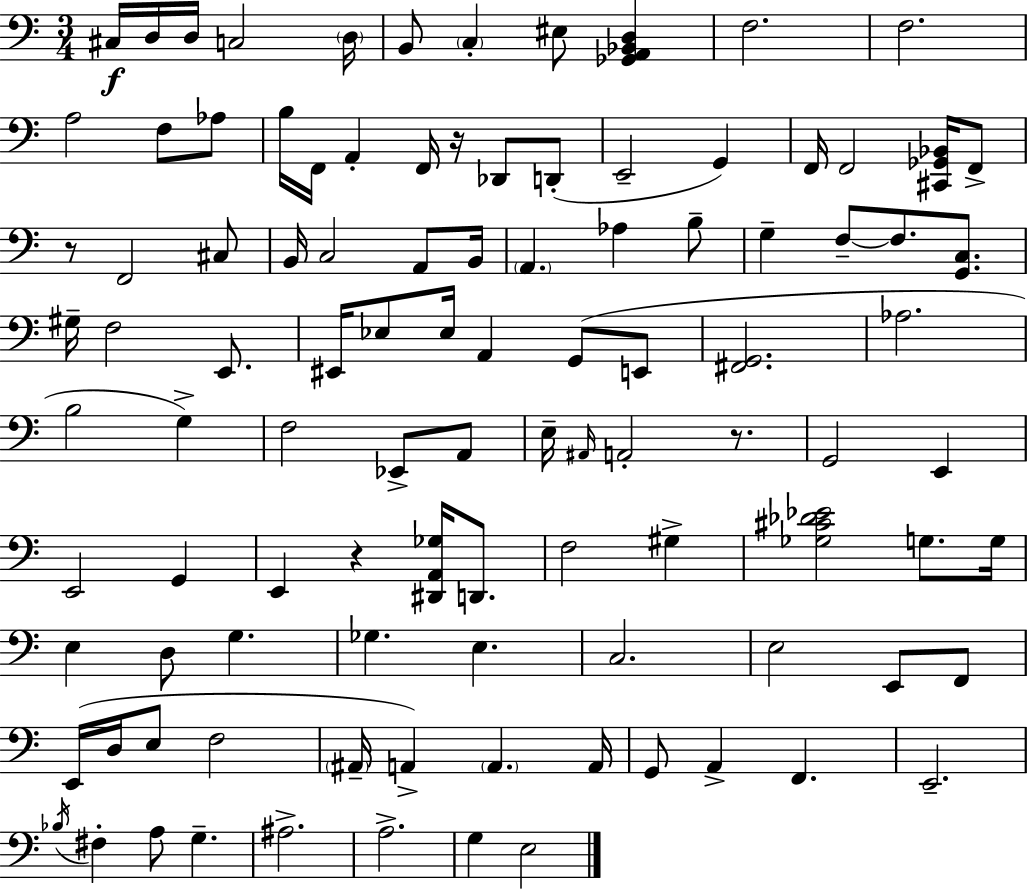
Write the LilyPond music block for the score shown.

{
  \clef bass
  \numericTimeSignature
  \time 3/4
  \key c \major
  cis16\f d16 d16 c2 \parenthesize d16 | b,8 \parenthesize c4-. eis8 <ges, a, bes, d>4 | f2. | f2. | \break a2 f8 aes8 | b16 f,16 a,4-. f,16 r16 des,8 d,8-.( | e,2-- g,4) | f,16 f,2 <cis, ges, bes,>16 f,8-> | \break r8 f,2 cis8 | b,16 c2 a,8 b,16 | \parenthesize a,4. aes4 b8-- | g4-- f8--~ f8. <g, c>8. | \break gis16-- f2 e,8. | eis,16 ees8 ees16 a,4 g,8( e,8 | <fis, g,>2. | aes2. | \break b2 g4->) | f2 ees,8-> a,8 | e16-- \grace { ais,16 } a,2-. r8. | g,2 e,4 | \break e,2 g,4 | e,4 r4 <dis, a, ges>16 d,8. | f2 gis4-> | <ges cis' des' ees'>2 g8. g16 | \break e4 d8 g4. | ges4. e4. | c2. | e2 e,8 f,8 | \break e,16( d16 e8 f2 | \parenthesize ais,16-- a,4->) \parenthesize a,4. a,16 | g,8 a,4-> f,4. | e,2.-- | \break \acciaccatura { bes16 } fis4-. a8 g4.-- | ais2.-> | a2.-> | g4 e2 | \break \bar "|."
}